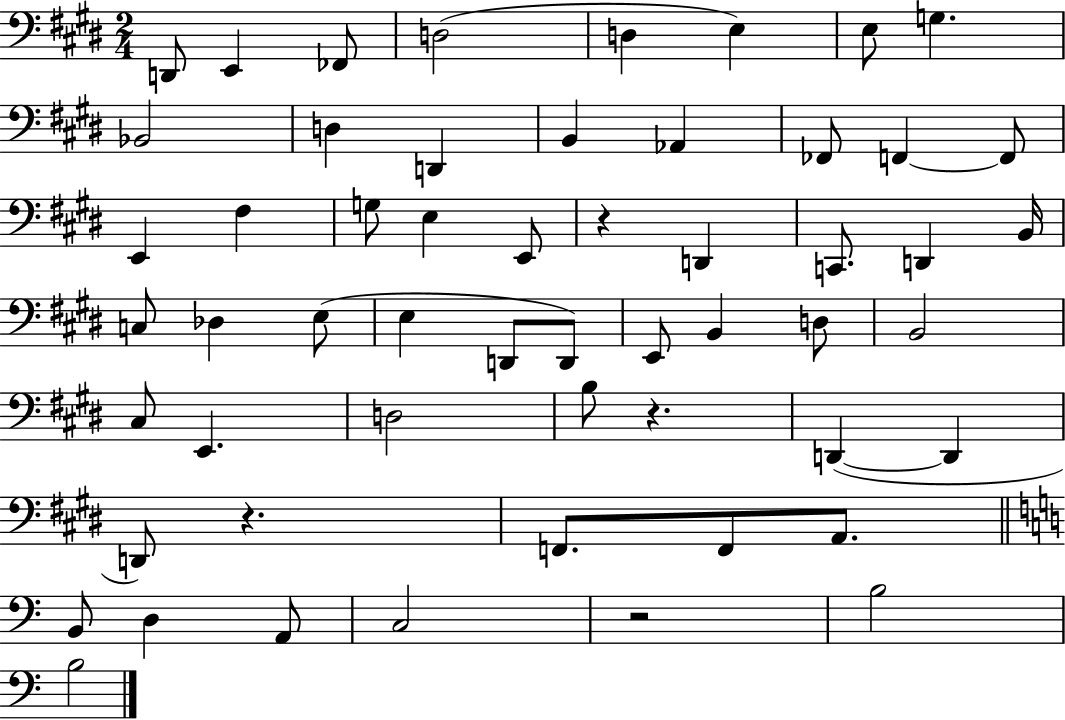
{
  \clef bass
  \numericTimeSignature
  \time 2/4
  \key e \major
  d,8 e,4 fes,8 | d2( | d4 e4) | e8 g4. | \break bes,2 | d4 d,4 | b,4 aes,4 | fes,8 f,4~ f,8 | \break e,4 fis4 | g8 e4 e,8 | r4 d,4 | c,8. d,4 b,16 | \break c8 des4 e8( | e4 d,8 d,8) | e,8 b,4 d8 | b,2 | \break cis8 e,4. | d2 | b8 r4. | d,4~( d,4 | \break d,8) r4. | f,8. f,8 a,8. | \bar "||" \break \key c \major b,8 d4 a,8 | c2 | r2 | b2 | \break b2 | \bar "|."
}